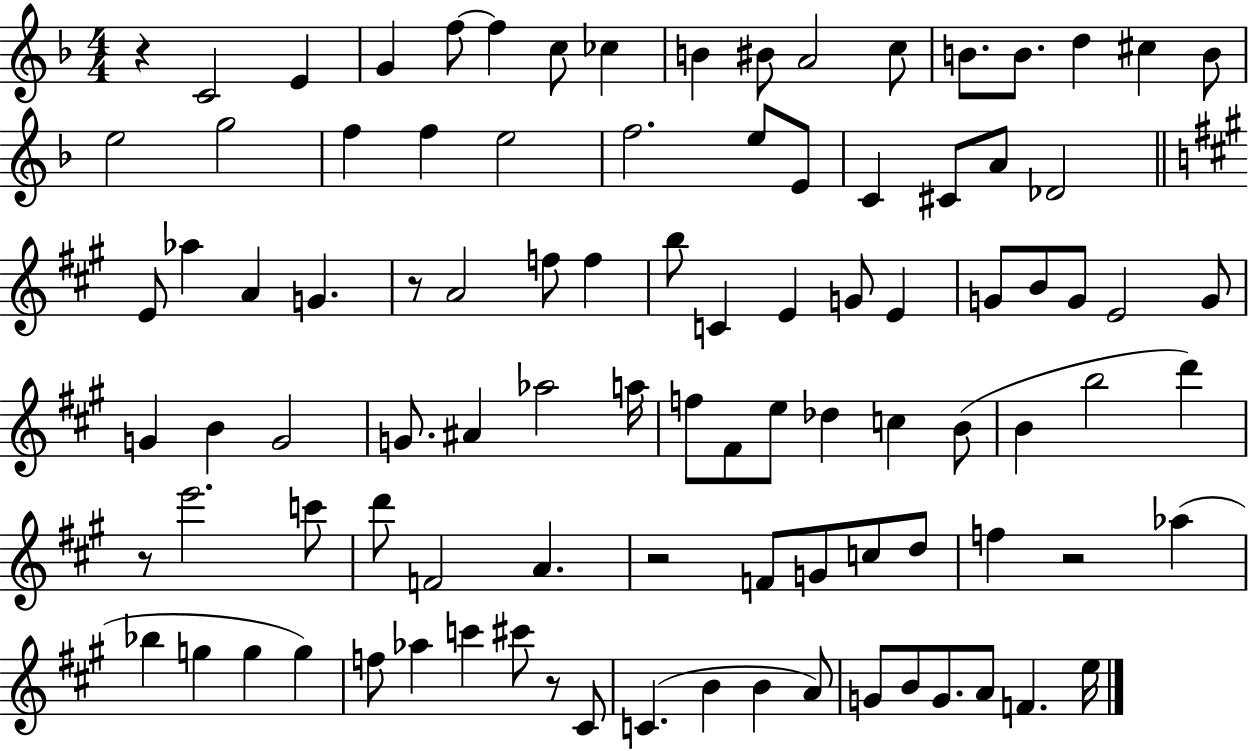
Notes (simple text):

R/q C4/h E4/q G4/q F5/e F5/q C5/e Cb5/q B4/q B#4/e A4/h C5/e B4/e. B4/e. D5/q C#5/q B4/e E5/h G5/h F5/q F5/q E5/h F5/h. E5/e E4/e C4/q C#4/e A4/e Db4/h E4/e Ab5/q A4/q G4/q. R/e A4/h F5/e F5/q B5/e C4/q E4/q G4/e E4/q G4/e B4/e G4/e E4/h G4/e G4/q B4/q G4/h G4/e. A#4/q Ab5/h A5/s F5/e F#4/e E5/e Db5/q C5/q B4/e B4/q B5/h D6/q R/e E6/h. C6/e D6/e F4/h A4/q. R/h F4/e G4/e C5/e D5/e F5/q R/h Ab5/q Bb5/q G5/q G5/q G5/q F5/e Ab5/q C6/q C#6/e R/e C#4/e C4/q. B4/q B4/q A4/e G4/e B4/e G4/e. A4/e F4/q. E5/s